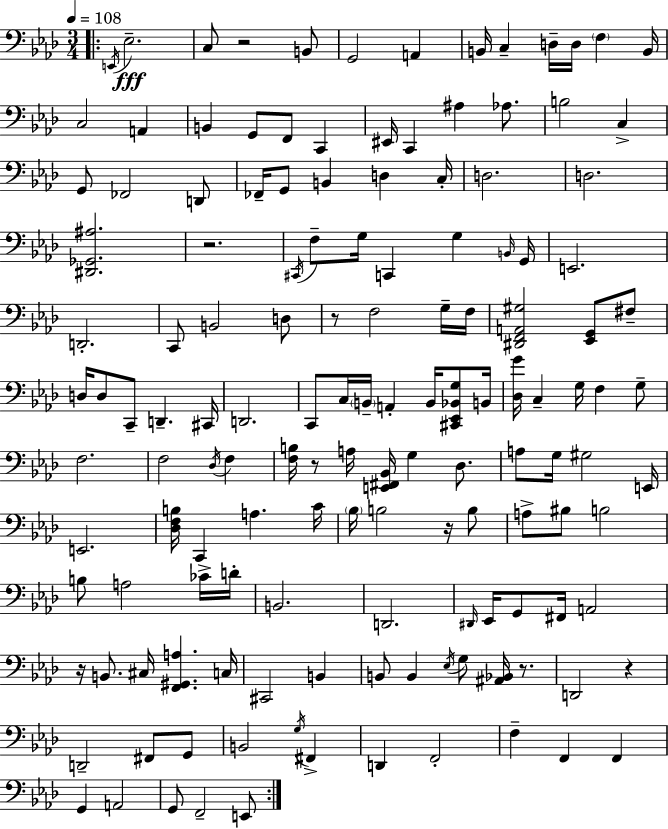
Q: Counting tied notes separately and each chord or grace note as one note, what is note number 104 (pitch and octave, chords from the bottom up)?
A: G2